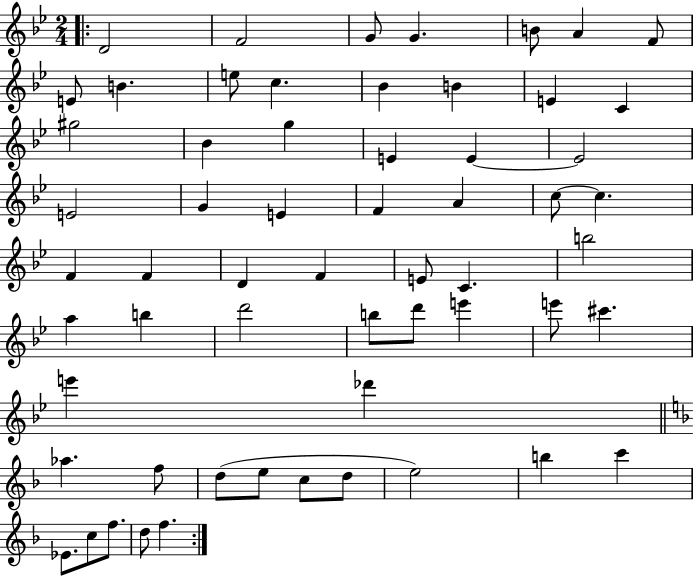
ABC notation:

X:1
T:
M:2/4
L:1/8
K:Bb
|: D4 | F4 | G G3 | =B A2 F |
=E =B3 | =e c3 | B2 =B2 | =E2 C2 |
^g4 | B2 g2 | =E2 =E2- | =E4 |
=E4 | G2 =E2 | F2 A2 | c- c3 |
F2 F2 | D2 F2 | =E C3 | =b4 |
a2 =b2 | d'4 | =b d' =e'2 | =e' ^c'3 |
=e'2 _d'2 ||
K:Dm
_a3 f | (d e c d | e4) | =b2 c'2 |
_E3/2 c f3/2 | d f3 :|